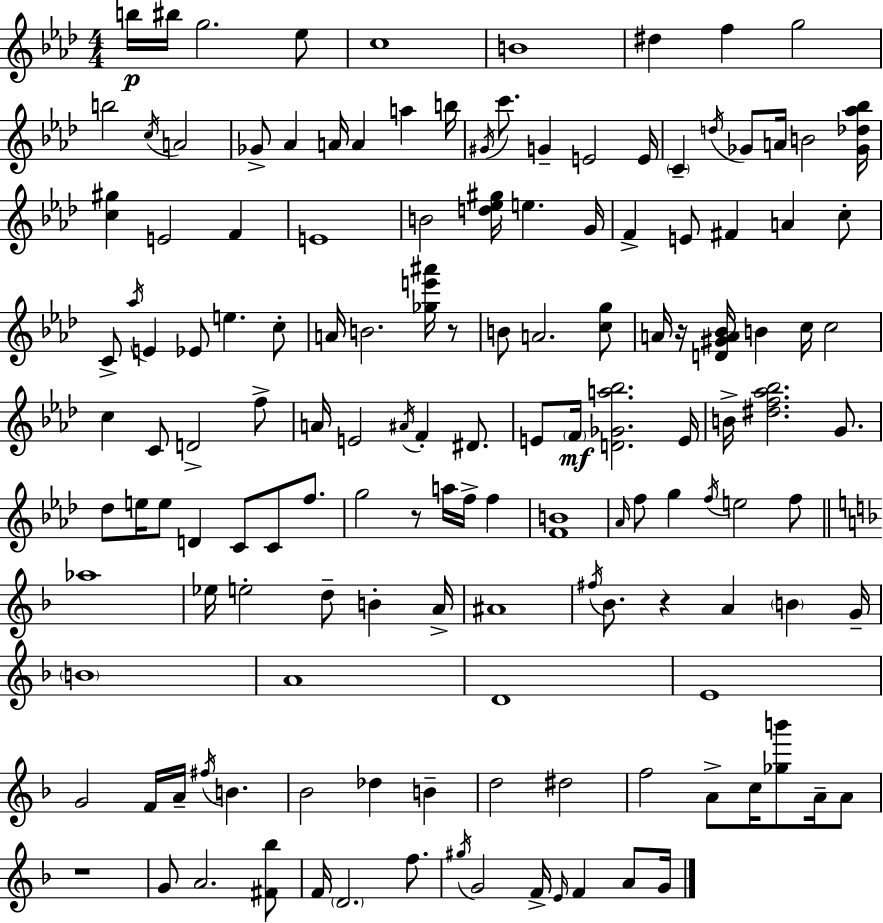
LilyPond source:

{
  \clef treble
  \numericTimeSignature
  \time 4/4
  \key aes \major
  b''16\p bis''16 g''2. ees''8 | c''1 | b'1 | dis''4 f''4 g''2 | \break b''2 \acciaccatura { c''16 } a'2 | ges'8-> aes'4 a'16 a'4 a''4 b''16 | \acciaccatura { gis'16 } c'''8. g'4-- e'2 e'16 | \parenthesize c'4-- \acciaccatura { d''16 } ges'8 a'16 b'2 <ges' des'' aes'' bes''>16 | \break <c'' gis''>4 e'2 f'4 | e'1 | b'2 <d'' ees'' gis''>16 e''4. g'16 | f'4-> e'8 fis'4 a'4 c''8-. | \break c'8-> \acciaccatura { aes''16 } e'4 ees'8 e''4. c''8-. | a'16 b'2. <ges'' e''' ais'''>16 r8 | b'8 a'2. <c'' g''>8 | a'16 r16 <d' gis' a' bes'>16 b'4 c''16 c''2 | \break c''4 c'8 d'2-> f''8-> | a'16 e'2 \acciaccatura { ais'16 } f'4-. dis'8. | e'8 \parenthesize f'16\mf <d' ges' a'' bes''>2. e'16 | b'16-> <dis'' f'' aes'' bes''>2. g'8. | \break des''8 e''16 e''8 d'4 c'8 c'8 f''8. | g''2 r8 a''16 f''16-> f''4 | <f' b'>1 | \grace { aes'16 } f''8 g''4 \acciaccatura { f''16 } e''2 f''8 | \break \bar "||" \break \key f \major aes''1 | ees''16 e''2-. d''8-- b'4-. a'16-> | ais'1 | \acciaccatura { fis''16 } bes'8. r4 a'4 \parenthesize b'4 g'16-- | \break \parenthesize b'1 | a'1 | d'1 | e'1 | \break g'2 f'16 a'16-- \acciaccatura { fis''16 } b'4. | bes'2 des''4 b'4-- | d''2 dis''2 | f''2 a'8-> c''16 <ges'' b'''>8 a'16-- a'8 | \break r1 | g'8 a'2. <fis' bes''>8 | f'16 \parenthesize d'2. f''8. | \acciaccatura { gis''16 } g'2 f'16-> \grace { e'16 } f'4 a'8 g'16 | \break \bar "|."
}